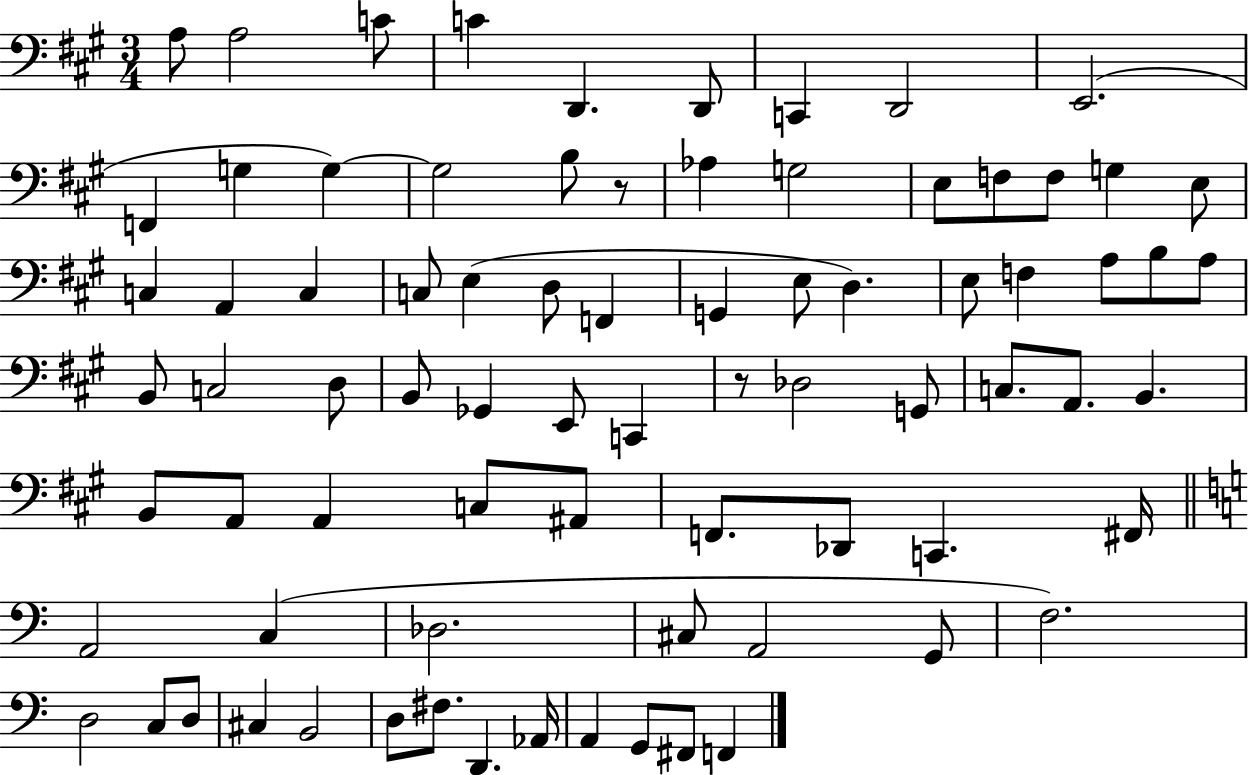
A3/e A3/h C4/e C4/q D2/q. D2/e C2/q D2/h E2/h. F2/q G3/q G3/q G3/h B3/e R/e Ab3/q G3/h E3/e F3/e F3/e G3/q E3/e C3/q A2/q C3/q C3/e E3/q D3/e F2/q G2/q E3/e D3/q. E3/e F3/q A3/e B3/e A3/e B2/e C3/h D3/e B2/e Gb2/q E2/e C2/q R/e Db3/h G2/e C3/e. A2/e. B2/q. B2/e A2/e A2/q C3/e A#2/e F2/e. Db2/e C2/q. F#2/s A2/h C3/q Db3/h. C#3/e A2/h G2/e F3/h. D3/h C3/e D3/e C#3/q B2/h D3/e F#3/e. D2/q. Ab2/s A2/q G2/e F#2/e F2/q